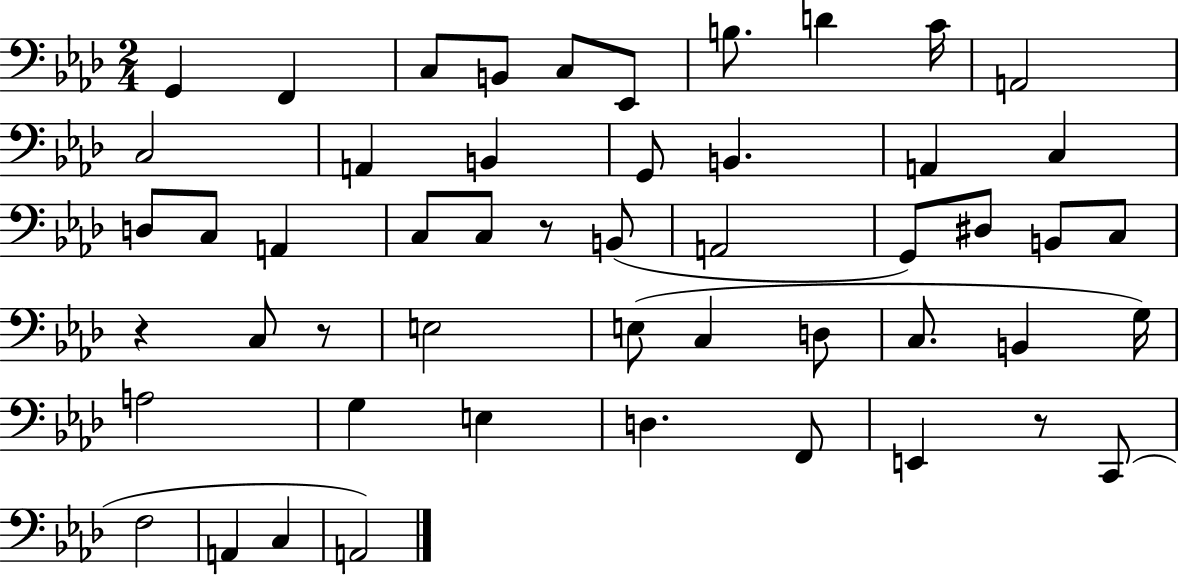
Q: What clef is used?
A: bass